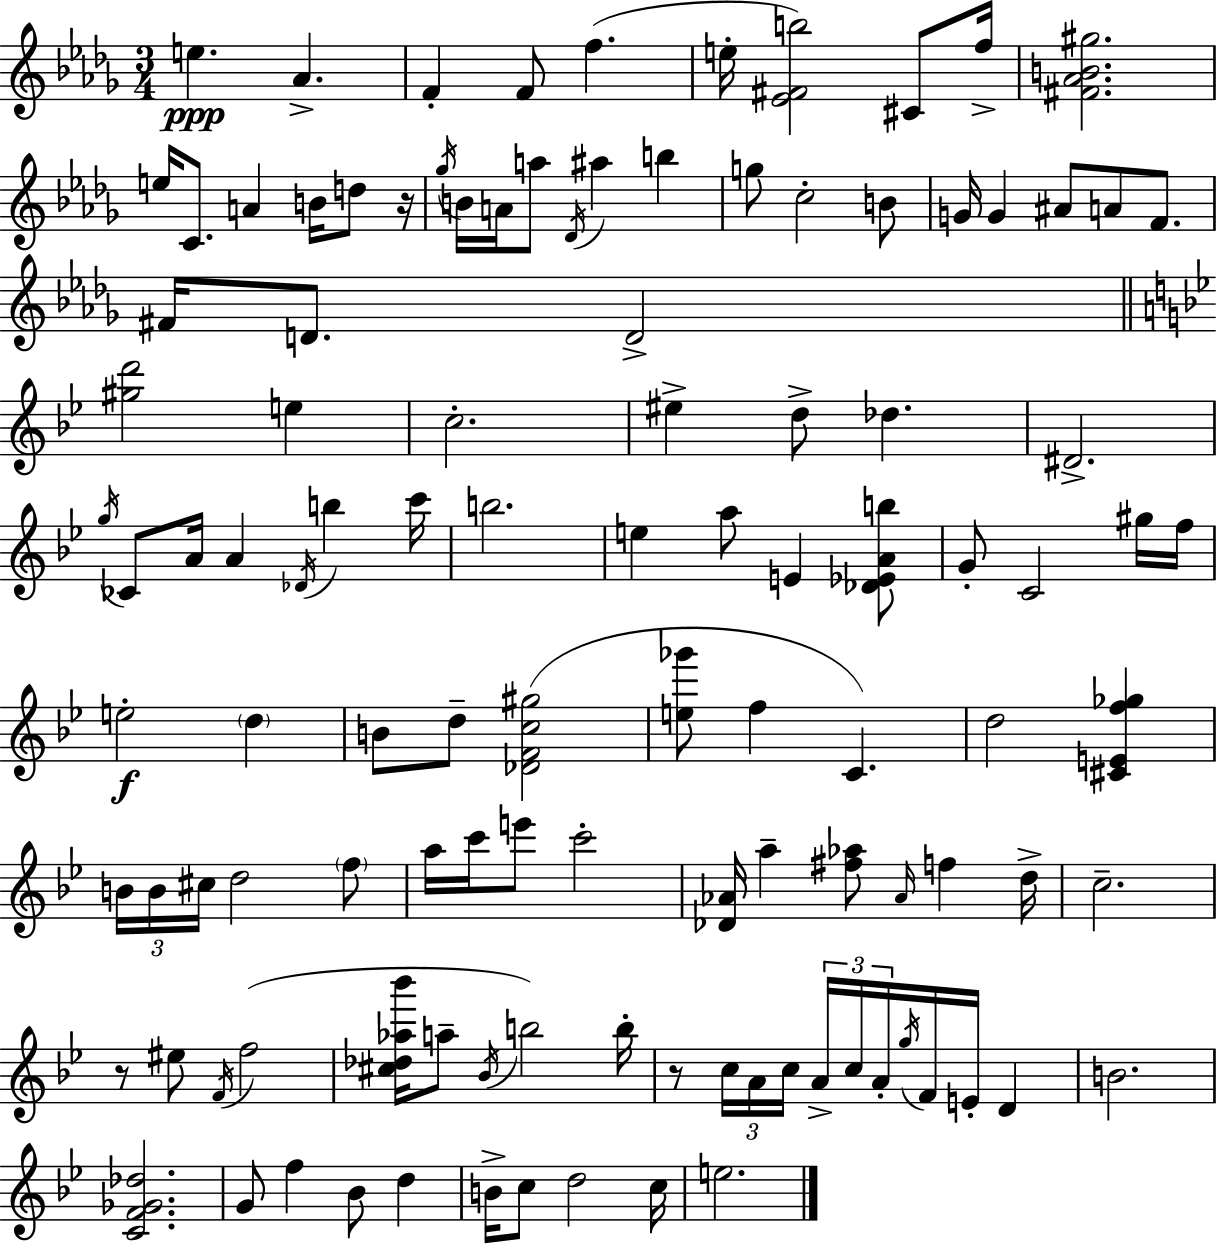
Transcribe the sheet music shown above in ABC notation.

X:1
T:
M:3/4
L:1/8
K:Bbm
!ppp!=e3 !accent!A3 | .F2 F (f3 | .=e/2 [_E^F=b]4) ^C !accent!=f/2 | [^FA=B^g]6 |
=e/2 C3/2 =A2 =B/2 =d z/2 | {/g/2} =B/2 =A/2 =a {/D/2} ^a2 =b2 | =g .c4 =B | =G/2 =G2 ^A =A F3/2 |
^F/2 =D3/2 !accent!=D4 ||
K:Bb
[^gd']4 =e2 | .c6 | !accent!^e2 !accent!d _d3 | !accent!^D6 |
{/g/2} _C A/2 A2 {/_D/2} =b2 =c'/2 | =b6 | =e2 a =E2 [_D_EA=b] | .G C4 ^g/2 f/2 |
!f!.=e4 d2 | =B !tenuto!d ([_DFc^g]4 | [=e_g'] f2 C3) | d4 [^C=Ef_g]2 |
(3=B/2 =B/2 ^c/2 d4 f | a/2 c'/2 =e' .c'4 | [_D_A]/2 !tenuto!=a2 [^f_a] {_A/2} =f2 !accent!=d/2 | !tenuto!c6 |
z ^e {/F/2} (f4 | [^c_d_ab']/2 !tenuto!=a {/B/2} =b4) .=b/2 | z (3c/2 A/2 c/2 (3!accent!A/2 c/2 .A/2 {/g/2} F/2 .=E/2 D2 | =B6 |
[CF_G_d]6 | G f2 B d2 | !accent!=B/2 c d4 c/2 | =e6 |]